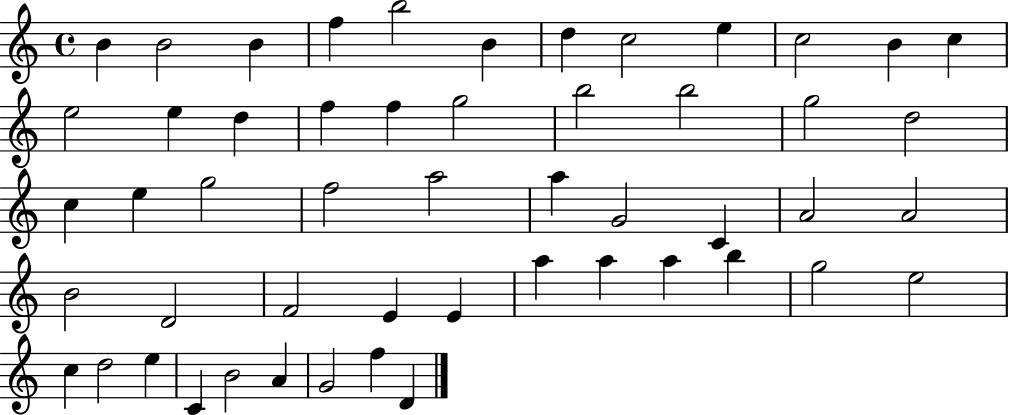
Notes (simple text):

B4/q B4/h B4/q F5/q B5/h B4/q D5/q C5/h E5/q C5/h B4/q C5/q E5/h E5/q D5/q F5/q F5/q G5/h B5/h B5/h G5/h D5/h C5/q E5/q G5/h F5/h A5/h A5/q G4/h C4/q A4/h A4/h B4/h D4/h F4/h E4/q E4/q A5/q A5/q A5/q B5/q G5/h E5/h C5/q D5/h E5/q C4/q B4/h A4/q G4/h F5/q D4/q